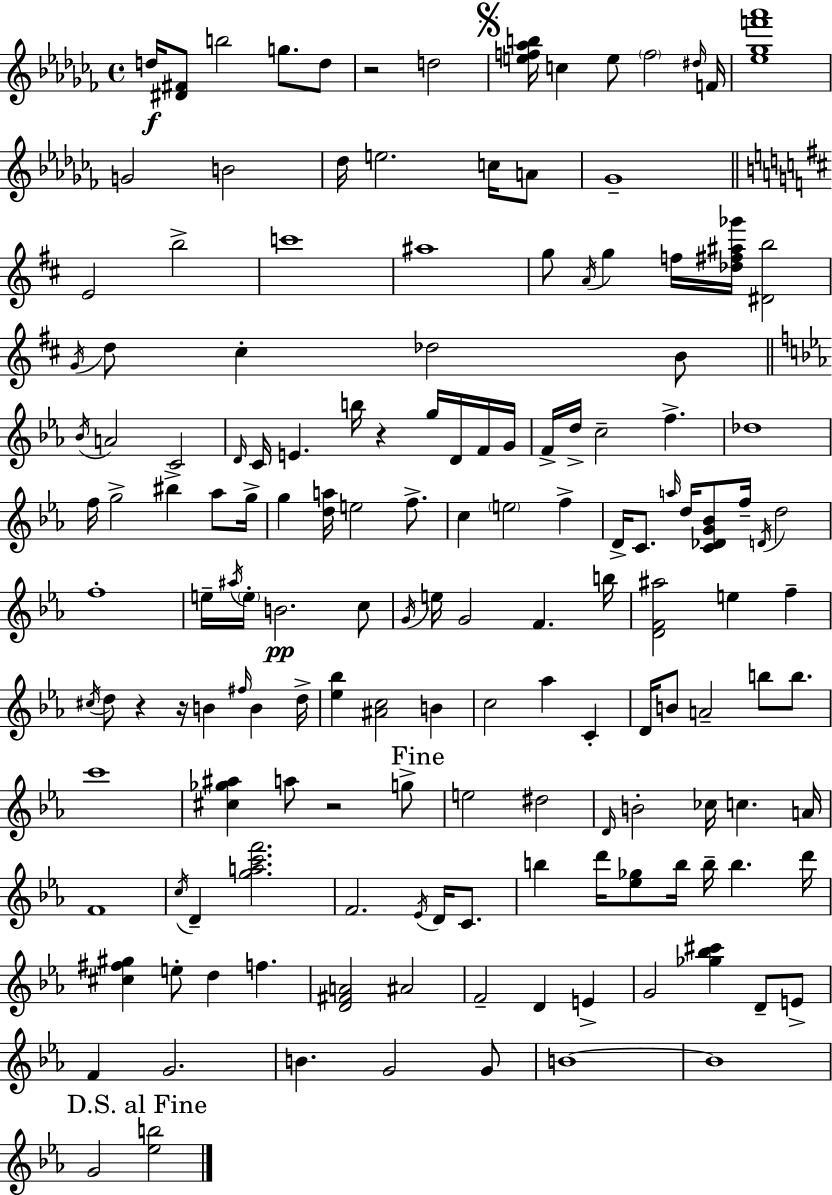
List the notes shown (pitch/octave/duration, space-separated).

D5/s [D#4,F#4]/e B5/h G5/e. D5/e R/h D5/h [E5,F5,Ab5,B5]/s C5/q E5/e F5/h {D#5/s} F4/s [Eb5,Gb5,F6,Ab6]/w G4/h B4/h Db5/s E5/h. C5/s A4/e Gb4/w E4/h B5/h C6/w A#5/w G5/e {A4/s} G5/q F5/s [Db5,F#5,A#5,Gb6]/s [D#4,B5]/h {G4/s} D5/e C#5/q Db5/h B4/e {Bb4/s} A4/h C4/h {D4/s} C4/s E4/q. B5/s R/q G5/s D4/s F4/s G4/s F4/s D5/s C5/h F5/q. Db5/w F5/s G5/h B#5/q Ab5/e G5/s G5/q [D5,A5]/s E5/h F5/e. C5/q E5/h F5/q D4/s C4/e. {A5/s} D5/s [C4,Db4,G4,Bb4]/e F5/s {D4/s} D5/h F5/w E5/s {A#5/s} E5/s B4/h. C5/e {G4/s} E5/s G4/h F4/q. B5/s [D4,F4,A#5]/h E5/q F5/q {C#5/s} D5/e R/q R/s B4/q {F#5/s} B4/q D5/s [Eb5,Bb5]/q [A#4,C5]/h B4/q C5/h Ab5/q C4/q D4/s B4/e A4/h B5/e B5/e. C6/w [C#5,Gb5,A#5]/q A5/e R/h G5/e E5/h D#5/h {D4/s} B4/h Cb5/s C5/q. A4/s F4/w {C5/s} D4/q [G5,A5,C6,F6]/h. F4/h. {Eb4/s} D4/s C4/e. B5/q D6/s [Eb5,Gb5]/e B5/s B5/s B5/q. D6/s [C#5,F#5,G#5]/q E5/e D5/q F5/q. [D4,F#4,A4]/h A#4/h F4/h D4/q E4/q G4/h [Gb5,Bb5,C#6]/q D4/e E4/e F4/q G4/h. B4/q. G4/h G4/e B4/w B4/w G4/h [Eb5,B5]/h